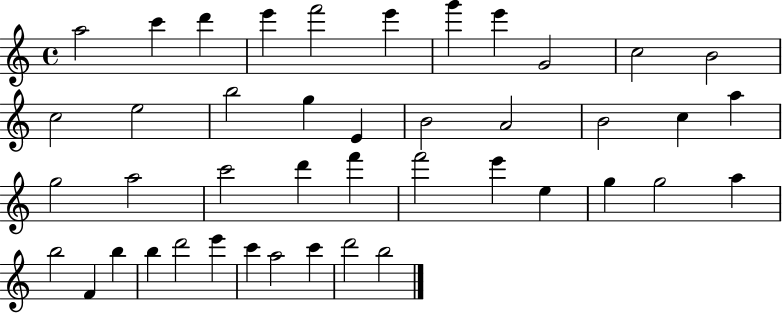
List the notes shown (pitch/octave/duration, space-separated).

A5/h C6/q D6/q E6/q F6/h E6/q G6/q E6/q G4/h C5/h B4/h C5/h E5/h B5/h G5/q E4/q B4/h A4/h B4/h C5/q A5/q G5/h A5/h C6/h D6/q F6/q F6/h E6/q E5/q G5/q G5/h A5/q B5/h F4/q B5/q B5/q D6/h E6/q C6/q A5/h C6/q D6/h B5/h